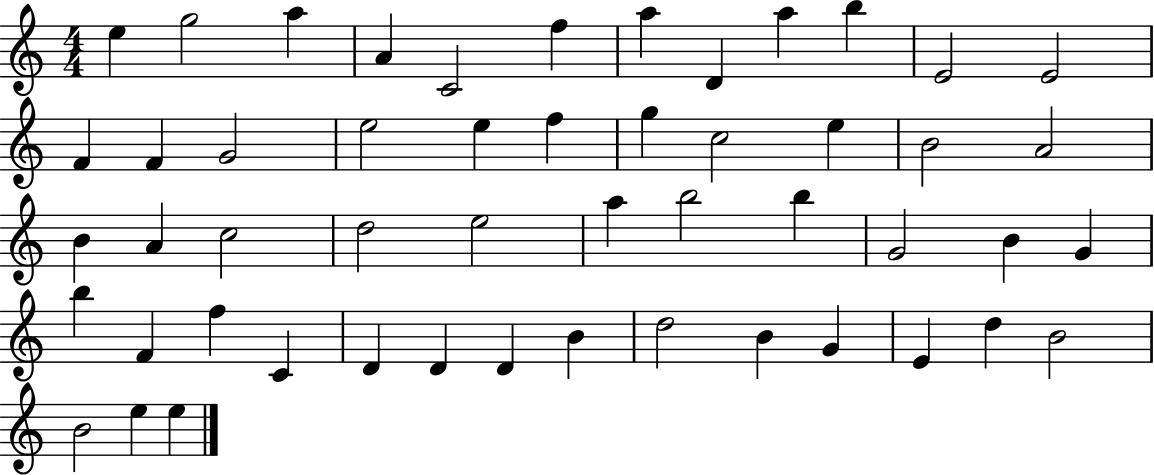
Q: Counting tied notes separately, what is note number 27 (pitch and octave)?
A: D5